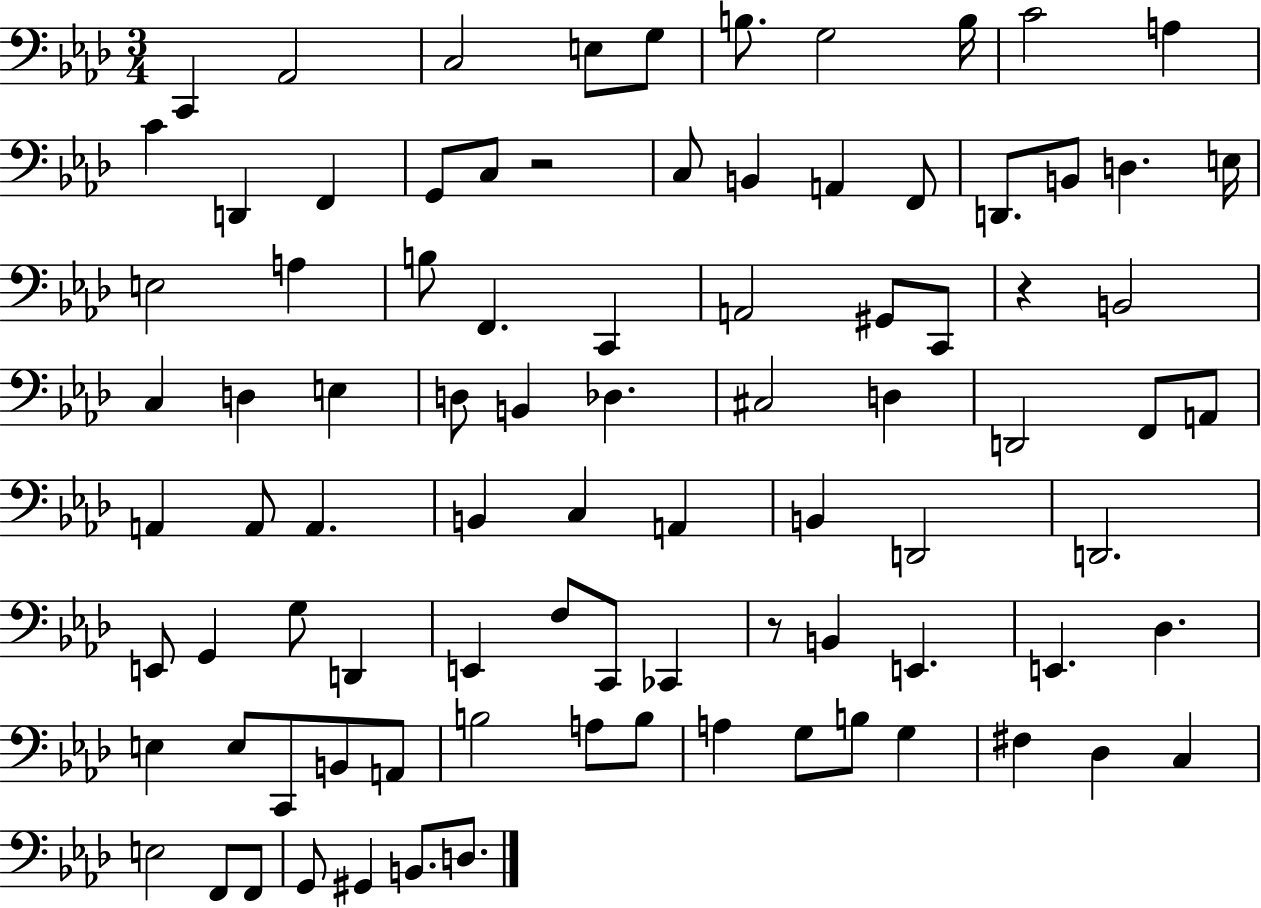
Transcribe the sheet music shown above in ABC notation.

X:1
T:
M:3/4
L:1/8
K:Ab clef=bass
C,,2 A,,4 | C,4 =E, G, | =B,3/2 G,4 =B,/2 | C4 =A,2 |
C2 =D,,2 F,,2 | G,, C, z4 | C, =B,,2 =A,,2 F,, | =D,,3/2 =B,, =D,3 =E,/2 |
=E,4 =A,2 | =B, F,,3 C,,2 | =A,,4 ^G,, C,, | z2 =B,,4 |
C,2 =D,2 =E,2 | =D, =B,,2 _D,3 | ^C,4 =D,2 | =D,,4 F,, =A,, |
=A,,2 =A,, =A,,3 | =B,,2 C,2 =A,,2 | =B,,2 =D,,4 | =D,,6 |
=E,, G,,2 G, =D,,2 | =E,,2 F, C,, _C,,2 | z =B,,2 =E,,3 | =E,,3 D,3 |
=E,2 =E, C,, =B,, =A,, | =B,4 =A, =B, | =A,2 G, =B, G,2 | ^F,2 D,2 C,2 |
=E,4 F,, F,, | G,, ^G,,2 =B,,3/2 =D,3/2 |]